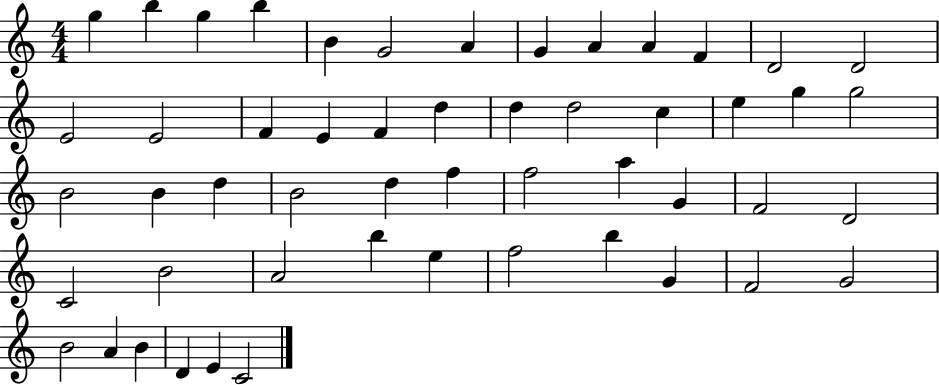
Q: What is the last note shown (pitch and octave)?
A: C4